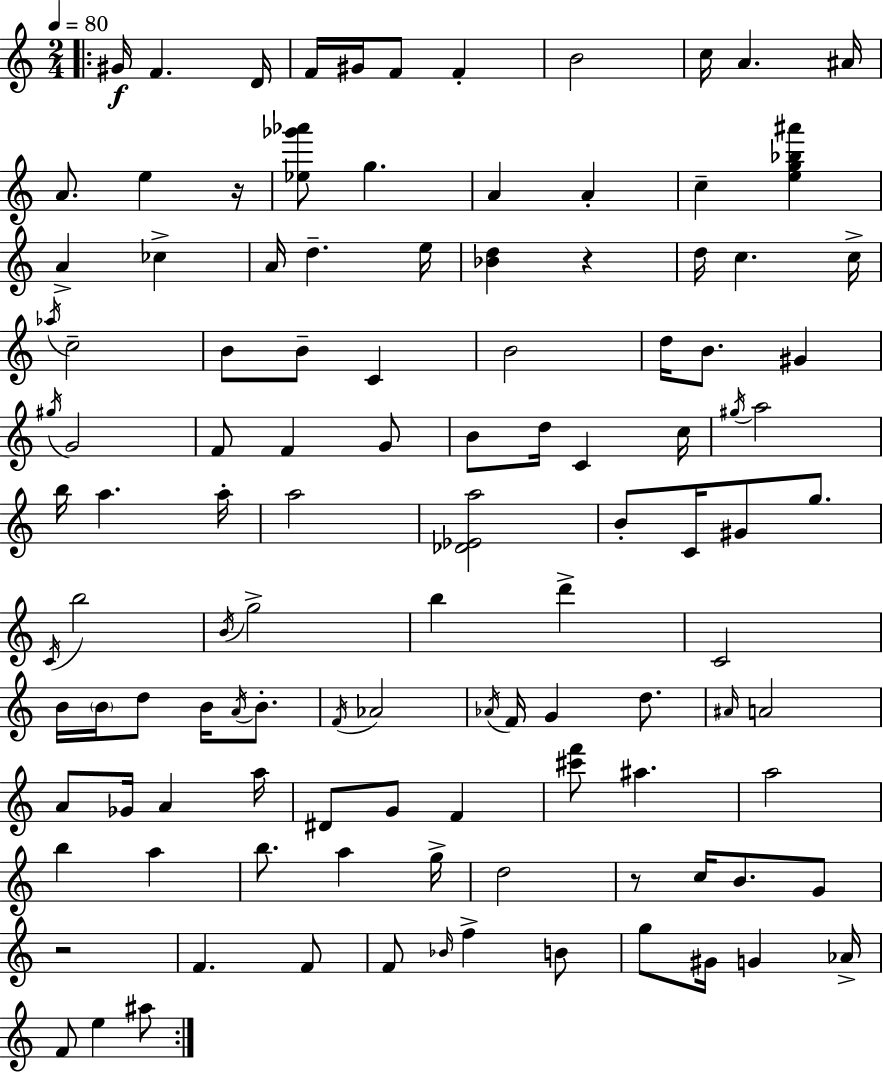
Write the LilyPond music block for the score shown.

{
  \clef treble
  \numericTimeSignature
  \time 2/4
  \key c \major
  \tempo 4 = 80
  \repeat volta 2 { \bar ".|:" gis'16\f f'4. d'16 | f'16 gis'16 f'8 f'4-. | b'2 | c''16 a'4. ais'16 | \break a'8. e''4 r16 | <ees'' ges''' aes'''>8 g''4. | a'4 a'4-. | c''4-- <e'' g'' bes'' ais'''>4 | \break a'4-> ces''4-> | a'16 d''4.-- e''16 | <bes' d''>4 r4 | d''16 c''4. c''16-> | \break \acciaccatura { aes''16 } c''2-- | b'8 b'8-- c'4 | b'2 | d''16 b'8. gis'4 | \break \acciaccatura { gis''16 } g'2 | f'8 f'4 g'8 | b'8 d''16 c'4 c''16 | \acciaccatura { gis''16 } a''2 | \break b''16 a''4. a''16-. | a''2 | <des' ees' a''>2 | b'8-. c'16 gis'8 g''8. | \break \acciaccatura { c'16 } b''2 | \acciaccatura { b'16 } g''2-> | b''4 d'''4-> | c'2 | \break b'16 \parenthesize b'16 d''8 b'16 \acciaccatura { a'16 } b'8.-. | \acciaccatura { f'16 } aes'2 | \acciaccatura { aes'16 } f'16 g'4 d''8. | \grace { ais'16 } a'2 | \break a'8 ges'16 a'4 a''16 | dis'8 g'8 f'4 | <cis''' f'''>8 ais''4. | a''2 | \break b''4 a''4 | b''8. a''4 g''16-> | d''2 | r8 c''16 b'8. g'8 | \break r2 | f'4. f'8 | f'8 \grace { bes'16 } f''4-> b'8 | g''8 gis'16 g'4 aes'16-> | \break f'8 e''4 ais''8 | }
}